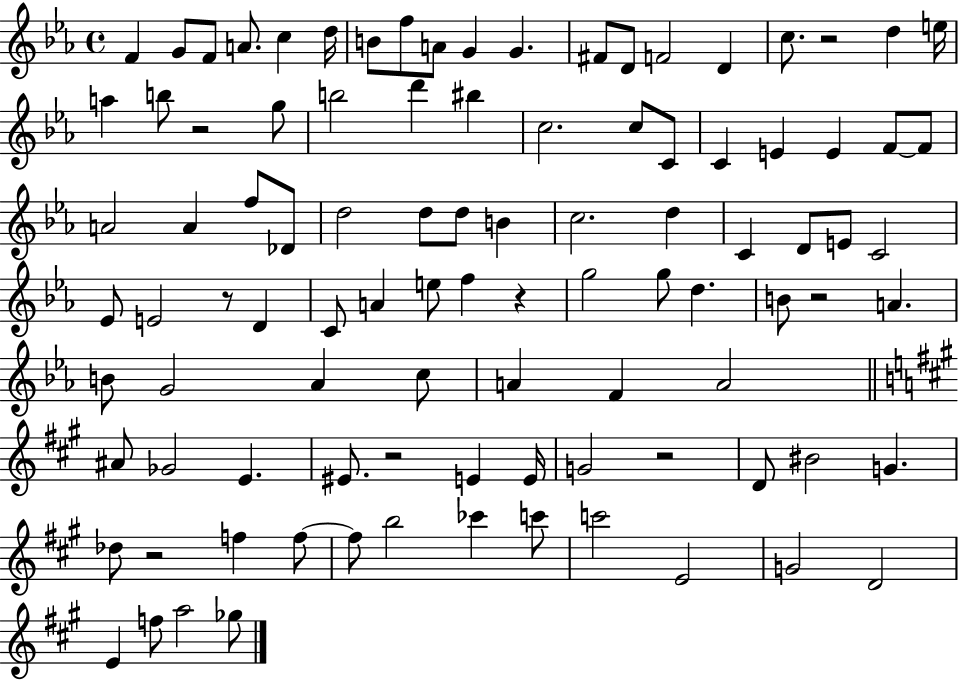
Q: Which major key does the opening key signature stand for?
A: Eb major